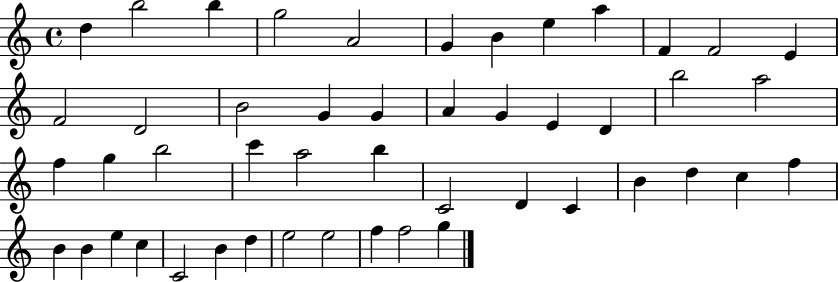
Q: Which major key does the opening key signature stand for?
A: C major